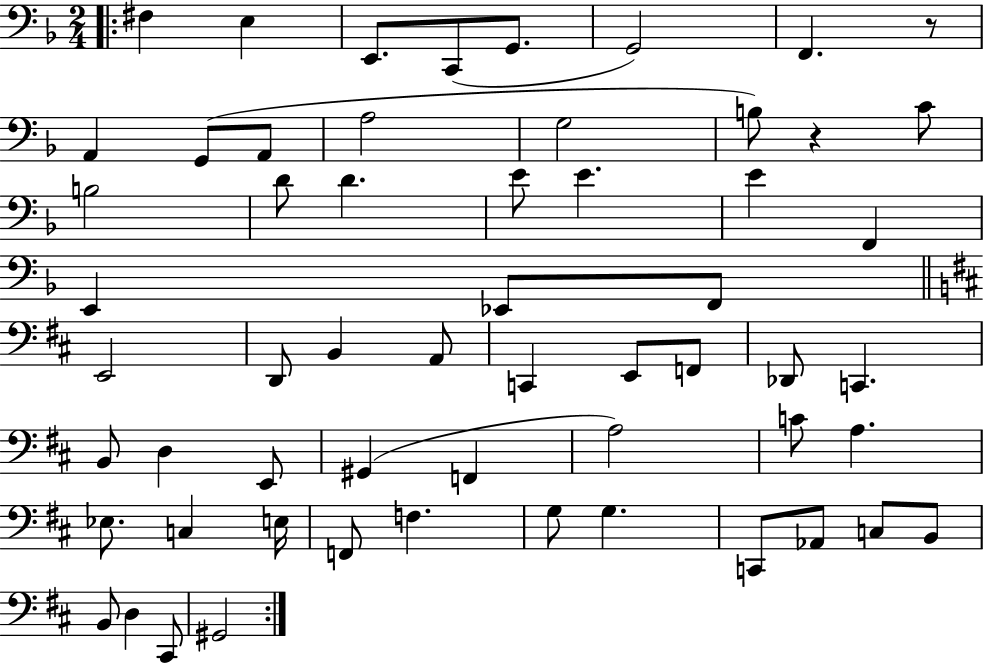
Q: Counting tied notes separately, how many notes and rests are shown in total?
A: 58